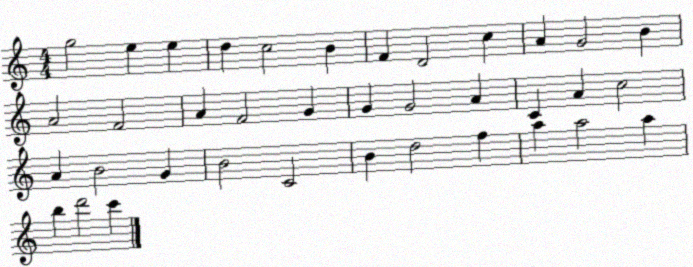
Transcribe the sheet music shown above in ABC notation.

X:1
T:
M:4/4
L:1/8
K:C
g4 e2 e2 | d2 c4 B2 | F2 D4 c2 | A2 G4 B2 |
A4 F4 | A2 F4 G2 | G2 G4 A2 | C2 A2 c4 |
A2 B4 G2 | B4 C4 | B2 d4 f2 | a2 a4 a2 |
b2 d'4 c'2 |]